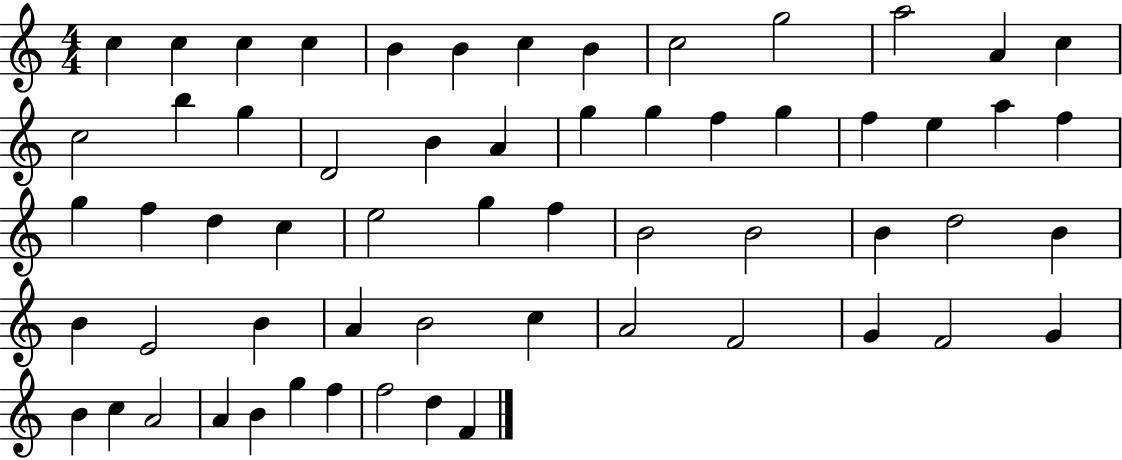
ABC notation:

X:1
T:
M:4/4
L:1/8
K:C
c2 c2 c2 c2 | B2 B2 c2 B2 | c4 g4 | a4 A2 c2 |
c4 b2 g2 | D4 B2 A2 | g2 g2 f2 g2 | f2 e2 a2 f2 |
g2 f2 d2 c2 | e4 g2 f2 | B4 B4 | B2 d4 B2 |
B2 E4 B2 | A2 B4 c2 | A4 F4 | G2 F4 G2 |
B2 c2 A4 | A2 B2 g2 f2 | f4 d2 F2 |]